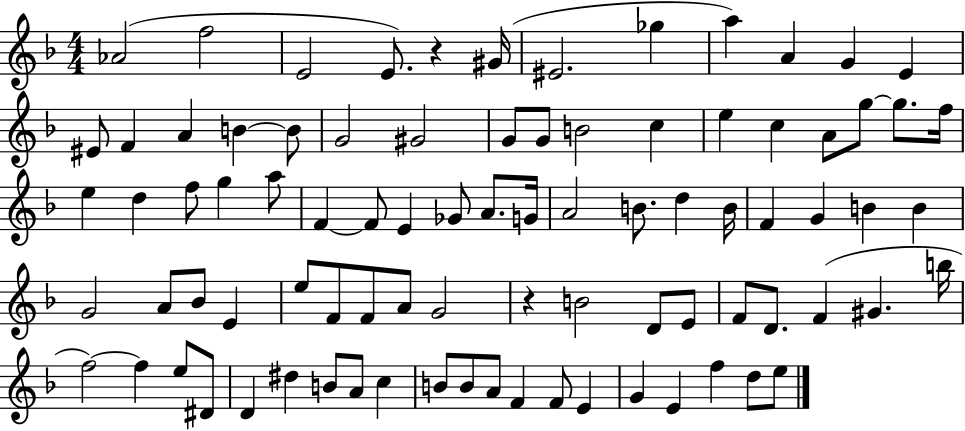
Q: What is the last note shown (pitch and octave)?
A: E5